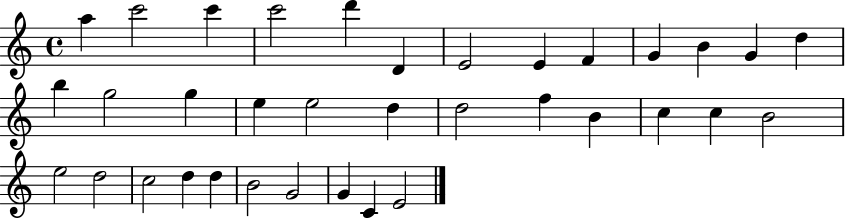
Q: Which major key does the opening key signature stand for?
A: C major